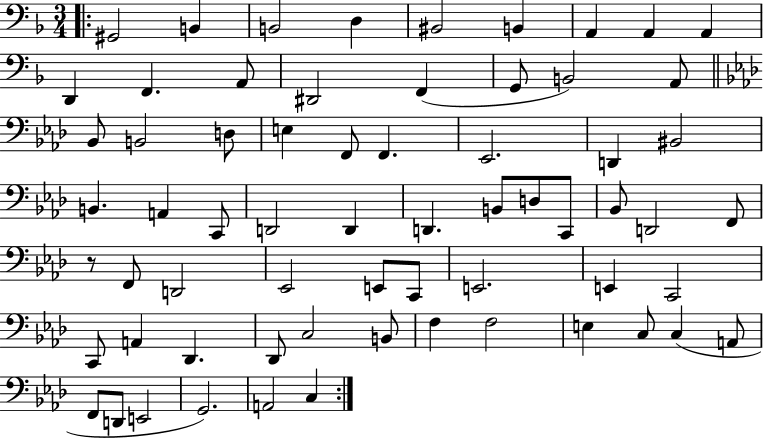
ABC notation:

X:1
T:
M:3/4
L:1/8
K:F clef=bass
|: ^G,,4 =B,,2 | =B,,4 D,2 | ^B,,4 =B,,2 | A,,2 A,,2 A,,2 |
D,,2 F,,3 A,, | ^D,,4 (F,,2 | G,, =B,,4) A,, ||
K:Ab clef=bass
B,, =B,,4 =D, | =E,2 F,, F,,3 | E,,6 | =D,,2 ^B,,4 |
=B,,3 =A,,2 C,, | =D,,4 =D,,2 | =D,,3 =B,, =D, C,, | B,, =D,,4 F,, |
z F,, =D,,4 | E,,4 =E,, C,, | =E,,6 | =E,,2 C,,4 |
C,, =A,,2 D,,3 | D,, C,4 =B,, | F,2 F,4 | =E,2 C, (C,2 =A,, |
F,, =D,, =E,,4 | G,,6) | =A,,4 C,2 :|